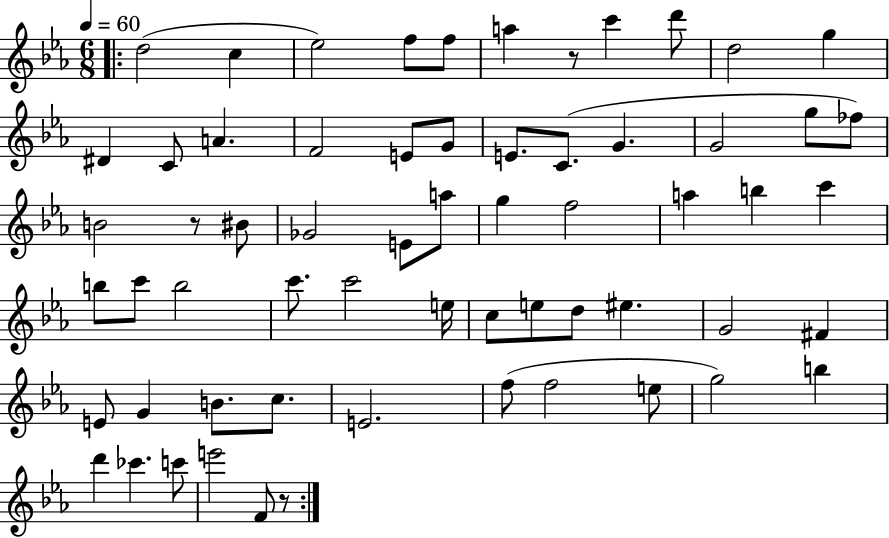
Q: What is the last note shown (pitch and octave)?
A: F4